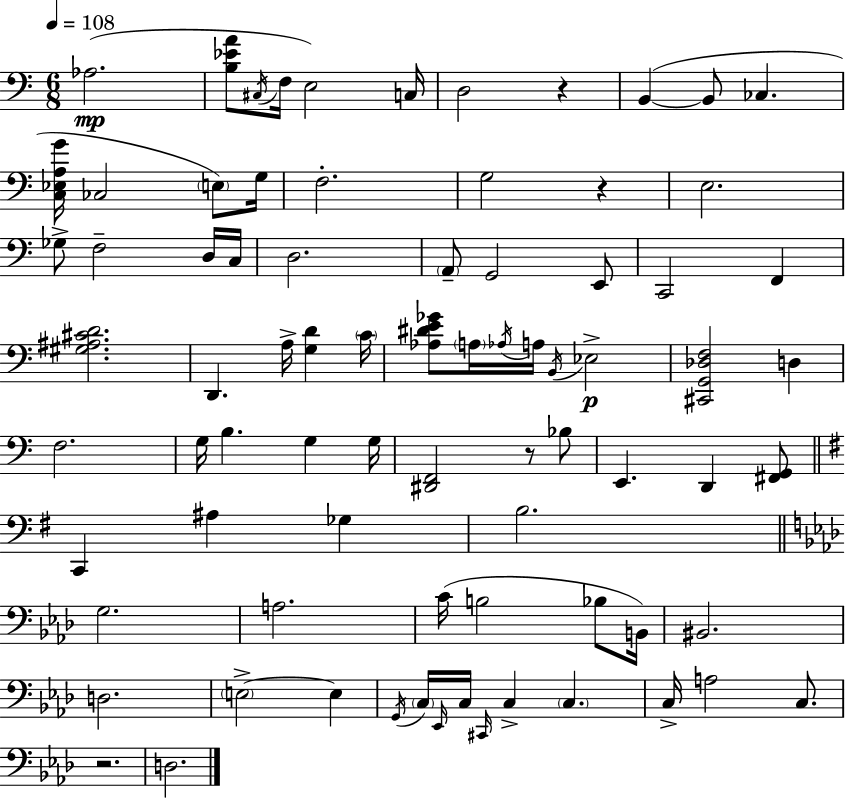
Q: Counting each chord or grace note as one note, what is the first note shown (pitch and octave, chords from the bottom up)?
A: Ab3